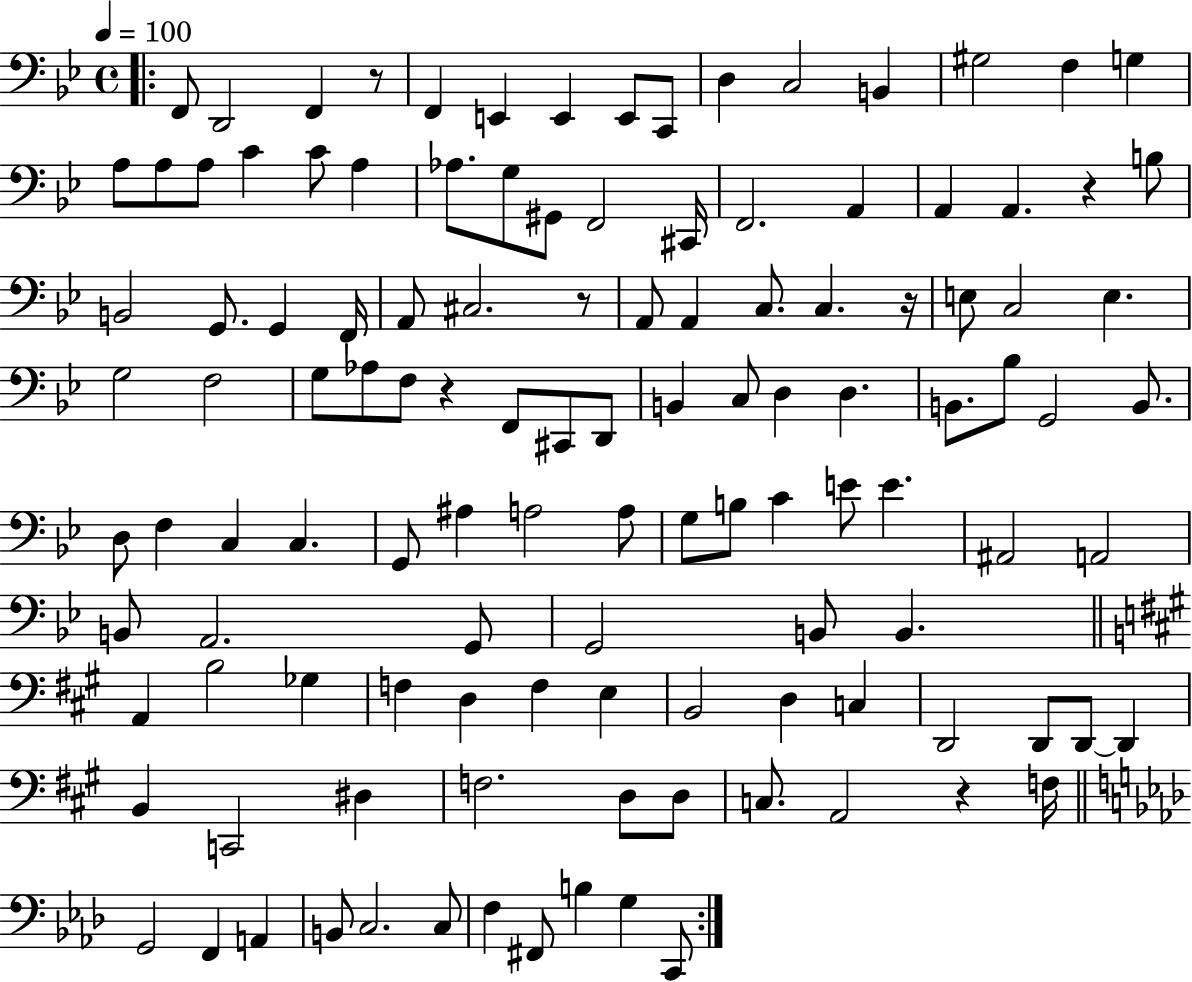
{
  \clef bass
  \time 4/4
  \defaultTimeSignature
  \key bes \major
  \tempo 4 = 100
  \repeat volta 2 { \bar ".|:" f,8 d,2 f,4 r8 | f,4 e,4 e,4 e,8 c,8 | d4 c2 b,4 | gis2 f4 g4 | \break a8 a8 a8 c'4 c'8 a4 | aes8. g8 gis,8 f,2 cis,16 | f,2. a,4 | a,4 a,4. r4 b8 | \break b,2 g,8. g,4 f,16 | a,8 cis2. r8 | a,8 a,4 c8. c4. r16 | e8 c2 e4. | \break g2 f2 | g8 aes8 f8 r4 f,8 cis,8 d,8 | b,4 c8 d4 d4. | b,8. bes8 g,2 b,8. | \break d8 f4 c4 c4. | g,8 ais4 a2 a8 | g8 b8 c'4 e'8 e'4. | ais,2 a,2 | \break b,8 a,2. g,8 | g,2 b,8 b,4. | \bar "||" \break \key a \major a,4 b2 ges4 | f4 d4 f4 e4 | b,2 d4 c4 | d,2 d,8 d,8~ d,4 | \break b,4 c,2 dis4 | f2. d8 d8 | c8. a,2 r4 f16 | \bar "||" \break \key aes \major g,2 f,4 a,4 | b,8 c2. c8 | f4 fis,8 b4 g4 c,8 | }
}